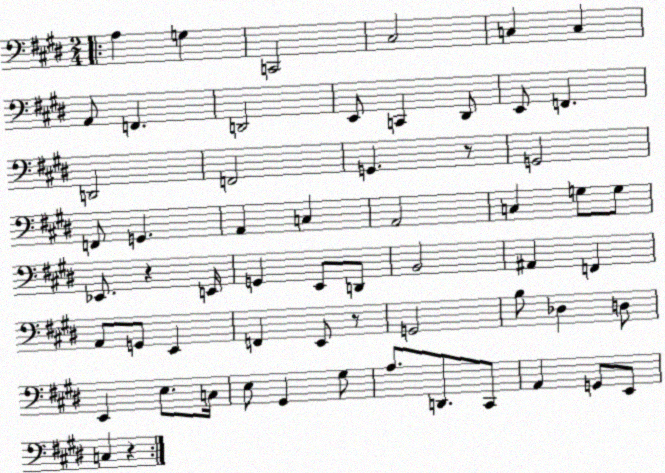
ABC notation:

X:1
T:
M:2/4
L:1/8
K:E clef=bass
|: A,2 =G,2 | =C,,4 | C,4 | =C,2 =C,2 |
A,, =F,,3 | =D,,4 | E,, =C,,2 D,, | E,, =F,,3 |
=D,,4 | =F,,4 | =G,,3 z | =G,,4 |
=F,, =G,,3 | A,,2 =C,2 | A,,4 | =C,2 =G, =G, |
_E,,3/2 z2 =E,,/2 | =G,,2 E,, =D,, | B,,4 | ^A,,2 =F,,2 |
A,, =G,, E,,2 | =F,,2 E,, z | =G,,4 | B, _D,2 =D, |
E,,2 E,3/2 =C,/2 | E, G,,2 G, | A,3/2 =D,,3/2 C,, | A,,2 =G,, E,, |
=C,2 z2 :|